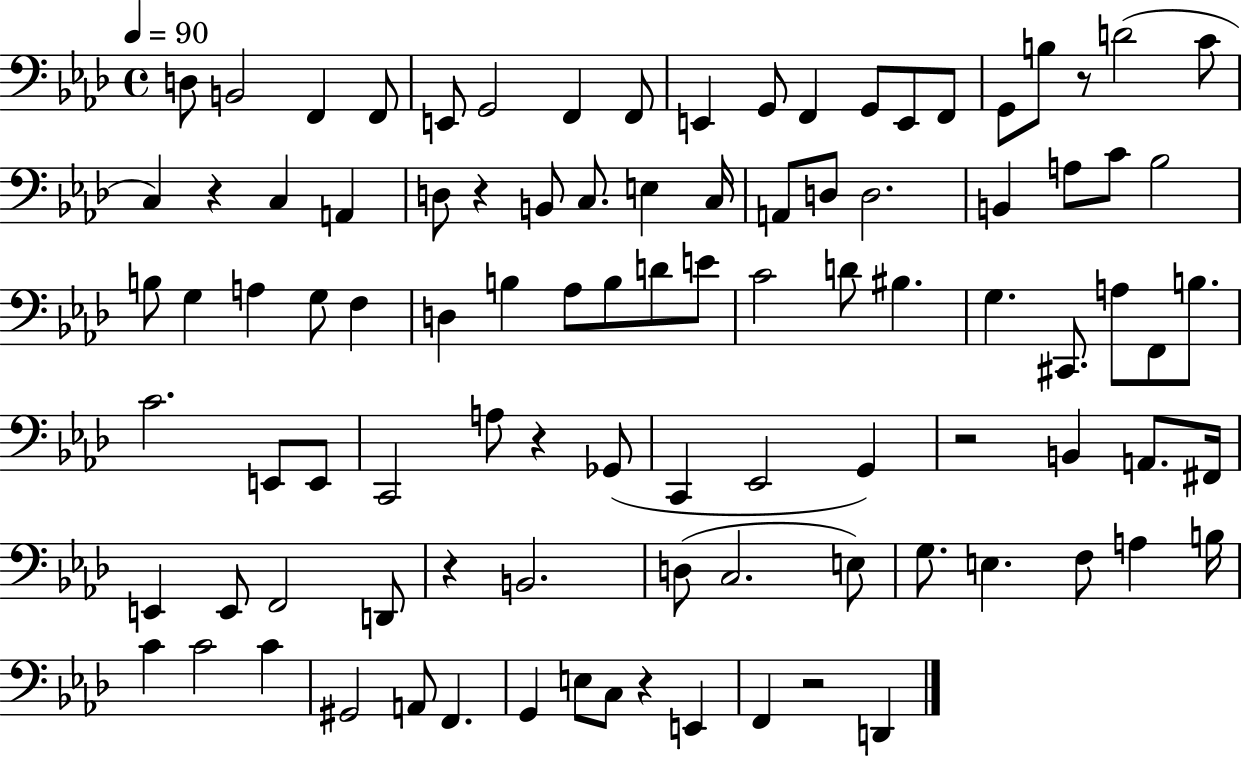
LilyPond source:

{
  \clef bass
  \time 4/4
  \defaultTimeSignature
  \key aes \major
  \tempo 4 = 90
  d8 b,2 f,4 f,8 | e,8 g,2 f,4 f,8 | e,4 g,8 f,4 g,8 e,8 f,8 | g,8 b8 r8 d'2( c'8 | \break c4) r4 c4 a,4 | d8 r4 b,8 c8. e4 c16 | a,8 d8 d2. | b,4 a8 c'8 bes2 | \break b8 g4 a4 g8 f4 | d4 b4 aes8 b8 d'8 e'8 | c'2 d'8 bis4. | g4. cis,8. a8 f,8 b8. | \break c'2. e,8 e,8 | c,2 a8 r4 ges,8( | c,4 ees,2 g,4) | r2 b,4 a,8. fis,16 | \break e,4 e,8 f,2 d,8 | r4 b,2. | d8( c2. e8) | g8. e4. f8 a4 b16 | \break c'4 c'2 c'4 | gis,2 a,8 f,4. | g,4 e8 c8 r4 e,4 | f,4 r2 d,4 | \break \bar "|."
}